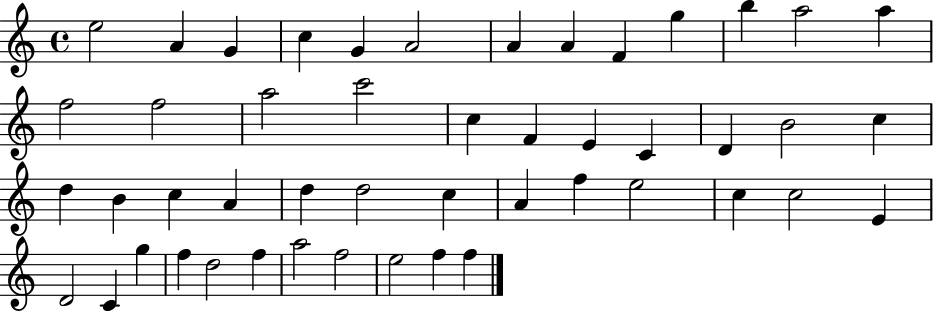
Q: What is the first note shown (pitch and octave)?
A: E5